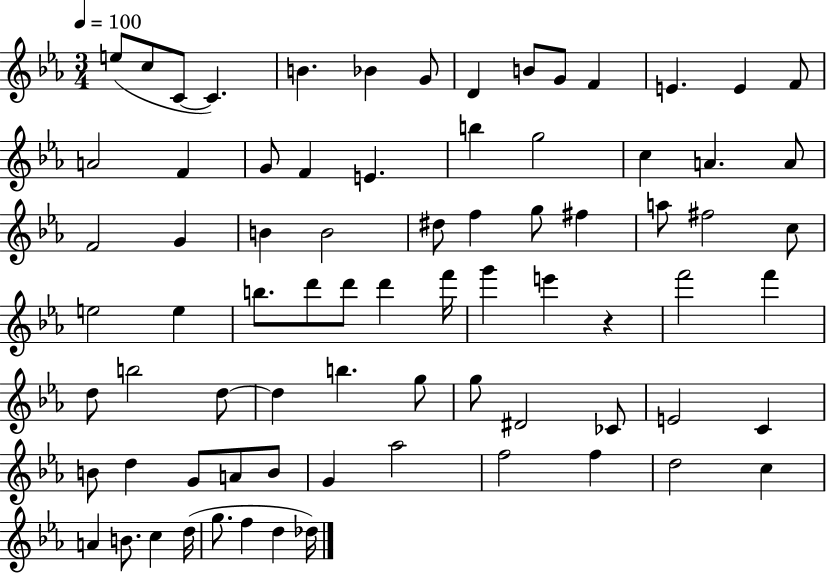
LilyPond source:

{
  \clef treble
  \numericTimeSignature
  \time 3/4
  \key ees \major
  \tempo 4 = 100
  e''8( c''8 c'8~ c'4.) | b'4. bes'4 g'8 | d'4 b'8 g'8 f'4 | e'4. e'4 f'8 | \break a'2 f'4 | g'8 f'4 e'4. | b''4 g''2 | c''4 a'4. a'8 | \break f'2 g'4 | b'4 b'2 | dis''8 f''4 g''8 fis''4 | a''8 fis''2 c''8 | \break e''2 e''4 | b''8. d'''8 d'''8 d'''4 f'''16 | g'''4 e'''4 r4 | f'''2 f'''4 | \break d''8 b''2 d''8~ | d''4 b''4. g''8 | g''8 dis'2 ces'8 | e'2 c'4 | \break b'8 d''4 g'8 a'8 b'8 | g'4 aes''2 | f''2 f''4 | d''2 c''4 | \break a'4 b'8. c''4 d''16( | g''8. f''4 d''4 des''16) | \bar "|."
}